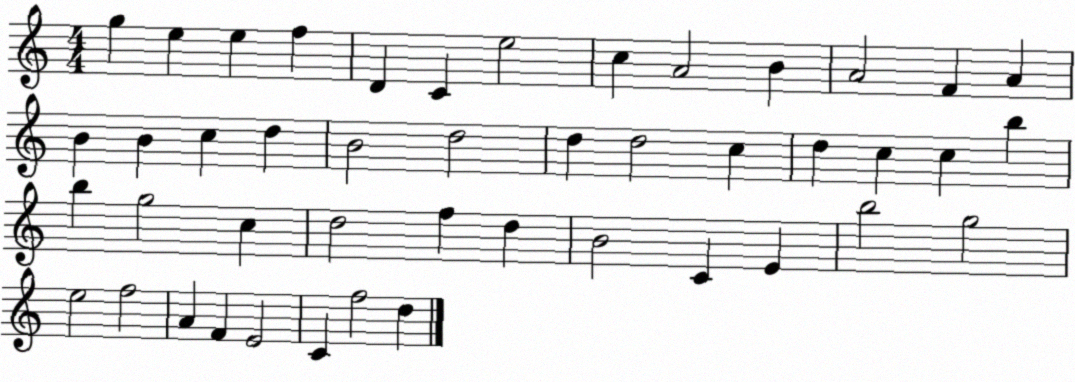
X:1
T:
M:4/4
L:1/8
K:C
g2 e2 e2 f2 | D2 C2 e4 | c2 A4 B2 | A4 F2 A2 |
B2 B2 c2 d2 | B4 d4 | d2 d4 c2 | d2 c2 c2 b2 |
b2 g4 c2 | d4 f2 d2 | B4 C2 E2 | b4 g4 |
e4 f4 | A2 F2 E4 | C2 f4 d2 |]